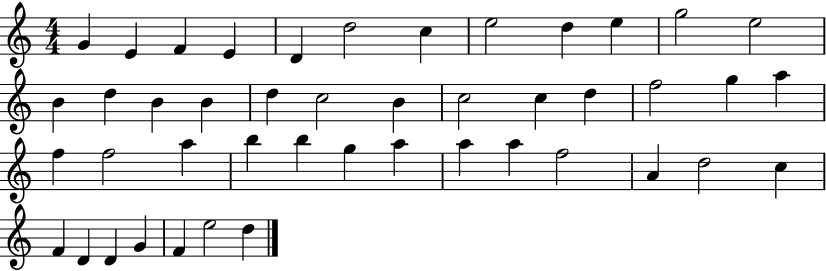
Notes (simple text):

G4/q E4/q F4/q E4/q D4/q D5/h C5/q E5/h D5/q E5/q G5/h E5/h B4/q D5/q B4/q B4/q D5/q C5/h B4/q C5/h C5/q D5/q F5/h G5/q A5/q F5/q F5/h A5/q B5/q B5/q G5/q A5/q A5/q A5/q F5/h A4/q D5/h C5/q F4/q D4/q D4/q G4/q F4/q E5/h D5/q